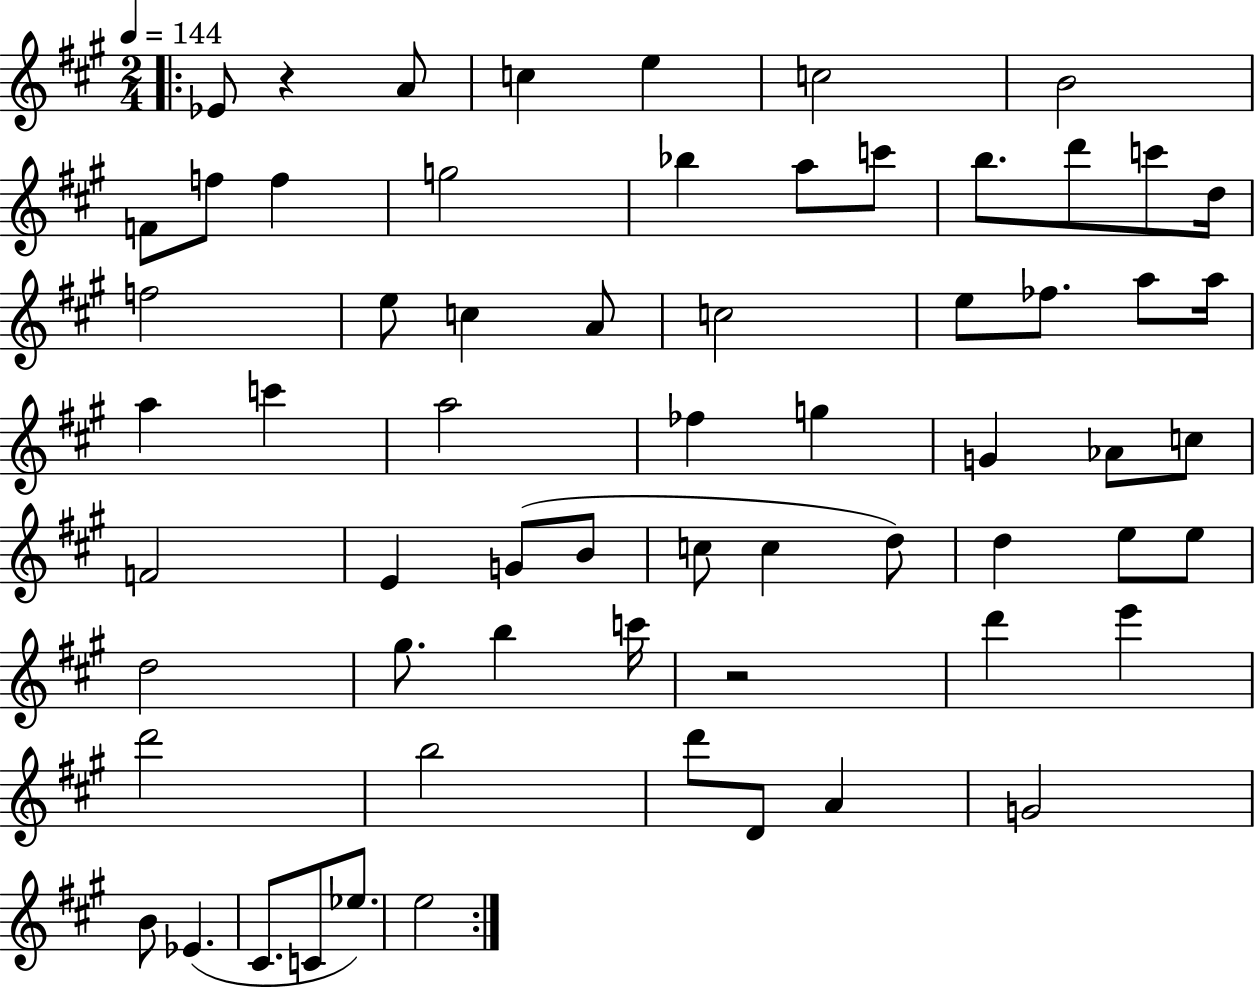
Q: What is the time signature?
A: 2/4